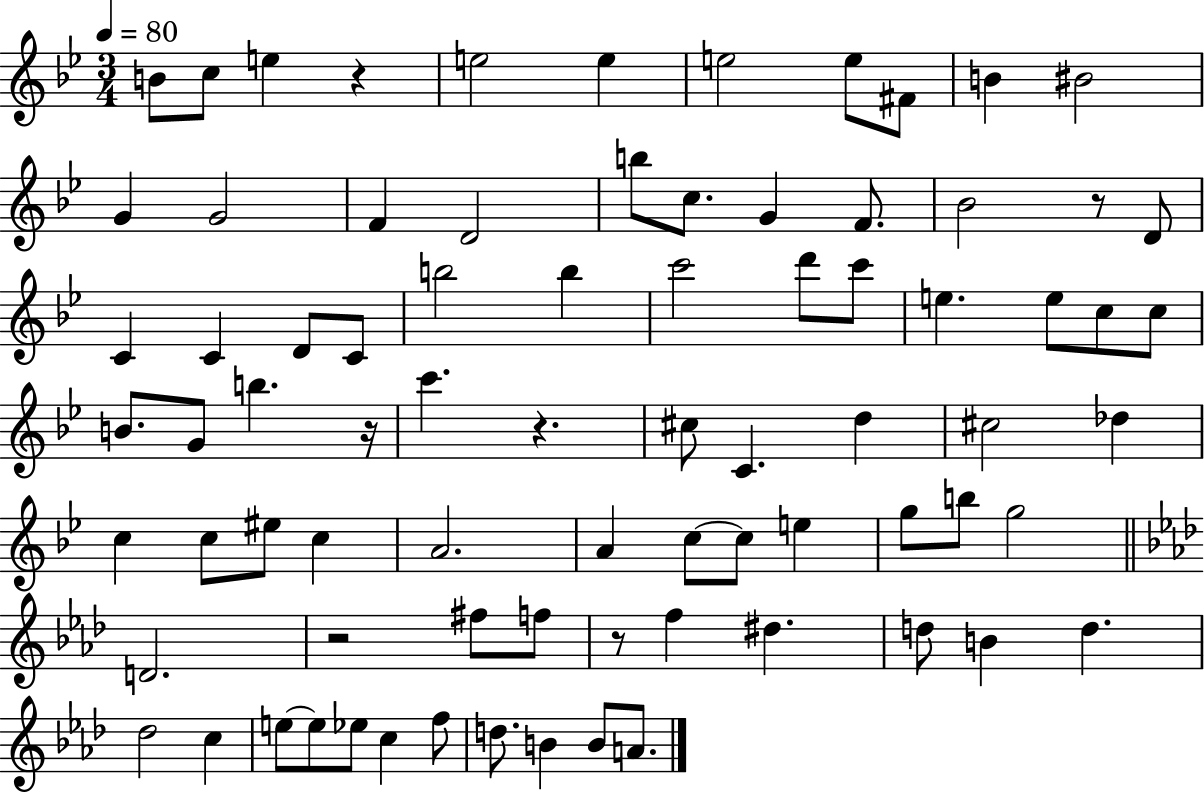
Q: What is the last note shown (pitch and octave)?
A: A4